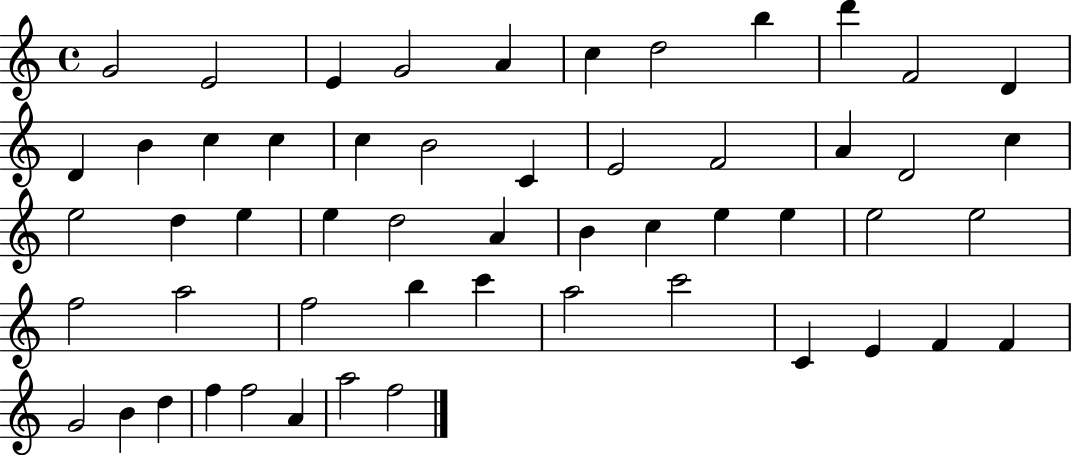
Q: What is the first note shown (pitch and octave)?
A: G4